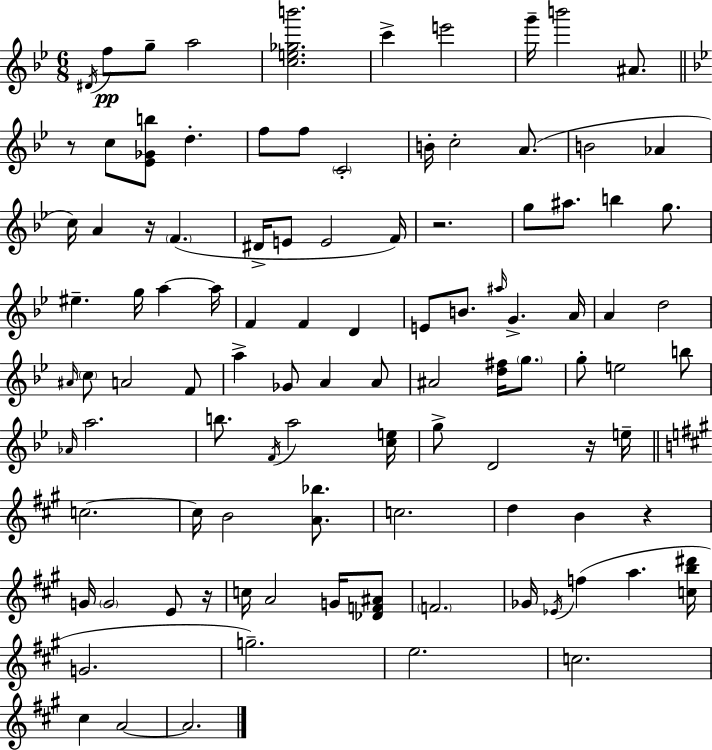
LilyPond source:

{
  \clef treble
  \numericTimeSignature
  \time 6/8
  \key g \minor
  \acciaccatura { dis'16 }\pp f''8 g''8-- a''2 | <c'' e'' ges'' b'''>2. | c'''4-> e'''2 | g'''16-- b'''2 ais'8. | \break \bar "||" \break \key bes \major r8 c''8 <ees' ges' b''>8 d''4.-. | f''8 f''8 \parenthesize c'2-. | b'16-. c''2-. a'8.( | b'2 aes'4 | \break c''16) a'4 r16 \parenthesize f'4.( | dis'16-> e'8 e'2 f'16) | r2. | g''8 ais''8. b''4 g''8. | \break eis''4.-- g''16 a''4~ a''16 | f'4 f'4 d'4 | e'8 b'8. \grace { ais''16 } g'4.-> a'16 | a'4 d''2 | \break \grace { ais'16 } \parenthesize c''8 a'2 f'8 | a''4-> ges'8 a'4 a'8 | ais'2 <d'' fis''>16 \parenthesize g''8. | g''8-. e''2 b''8 | \break \grace { aes'16 } a''2. | b''8. \acciaccatura { f'16 } a''2 <c'' e''>16 | g''8-> d'2 r16 e''16-- | \bar "||" \break \key a \major c''2.~ | c''16 b'2 <a' bes''>8. | c''2. | d''4 b'4 r4 | \break g'16 \parenthesize g'2 e'8 r16 | c''16 a'2 g'16 <des' f' ais'>8 | \parenthesize f'2. | ges'16 \acciaccatura { ees'16 } f''4( a''4. <c'' b'' dis'''>16 | \break g'2. | g''2.--) | e''2. | c''2. | \break cis''4 a'2~ | a'2. | \bar "|."
}